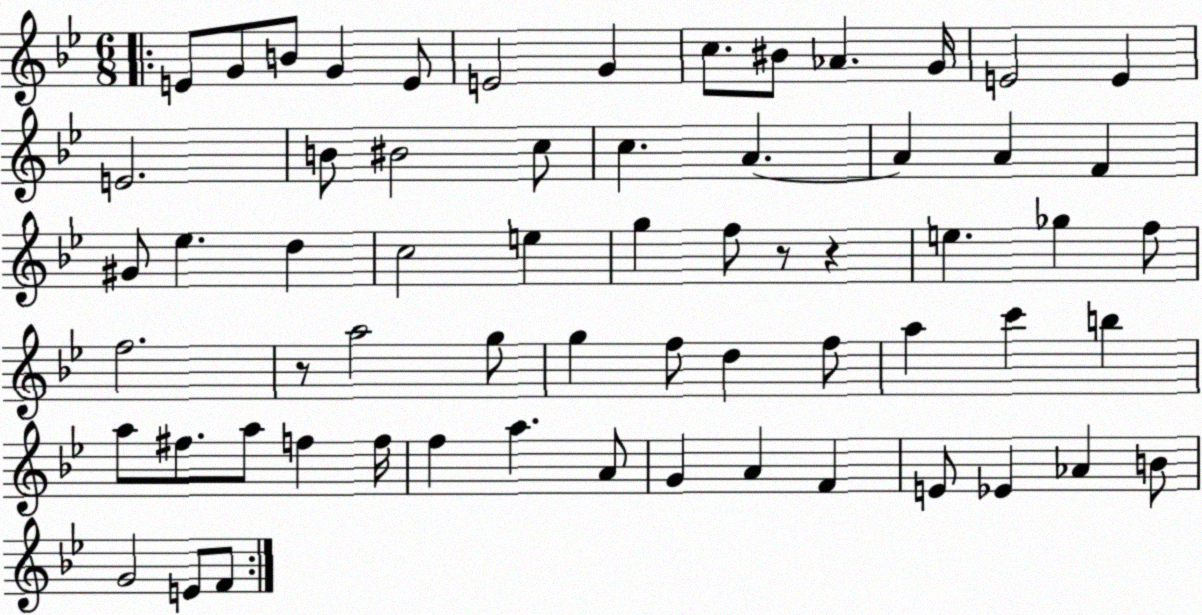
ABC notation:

X:1
T:
M:6/8
L:1/8
K:Bb
|: =E G =B G2 =E | =E4 G2 | c3/2 ^B _A3 G/2 | =E4 =E2 |
=E6 | =B ^B4 c | c3 A3- | A2 A2 F2 |
^G e3 d2 | c4 =e2 | g2 f z z2 | =e3 _g2 f |
f6 | z a4 g | g2 f d2 f | a2 c'2 =b2 |
a ^f3/2 a =f2 =f/2 | f2 a3 A | G2 A2 F2 | =E _E2 _A2 =B |
G4 =E F :|